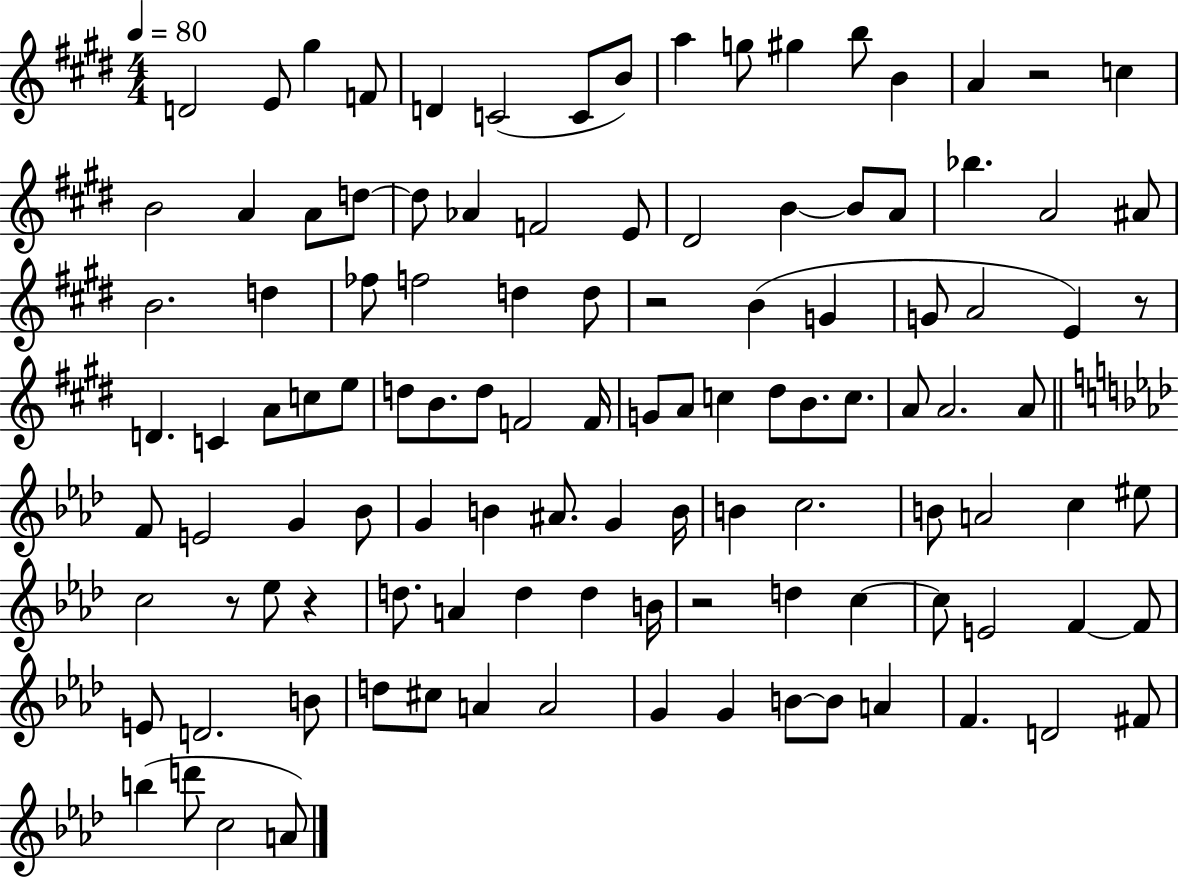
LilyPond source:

{
  \clef treble
  \numericTimeSignature
  \time 4/4
  \key e \major
  \tempo 4 = 80
  d'2 e'8 gis''4 f'8 | d'4 c'2( c'8 b'8) | a''4 g''8 gis''4 b''8 b'4 | a'4 r2 c''4 | \break b'2 a'4 a'8 d''8~ | d''8 aes'4 f'2 e'8 | dis'2 b'4~ b'8 a'8 | bes''4. a'2 ais'8 | \break b'2. d''4 | fes''8 f''2 d''4 d''8 | r2 b'4( g'4 | g'8 a'2 e'4) r8 | \break d'4. c'4 a'8 c''8 e''8 | d''8 b'8. d''8 f'2 f'16 | g'8 a'8 c''4 dis''8 b'8. c''8. | a'8 a'2. a'8 | \break \bar "||" \break \key f \minor f'8 e'2 g'4 bes'8 | g'4 b'4 ais'8. g'4 b'16 | b'4 c''2. | b'8 a'2 c''4 eis''8 | \break c''2 r8 ees''8 r4 | d''8. a'4 d''4 d''4 b'16 | r2 d''4 c''4~ | c''8 e'2 f'4~ f'8 | \break e'8 d'2. b'8 | d''8 cis''8 a'4 a'2 | g'4 g'4 b'8~ b'8 a'4 | f'4. d'2 fis'8 | \break b''4( d'''8 c''2 a'8) | \bar "|."
}